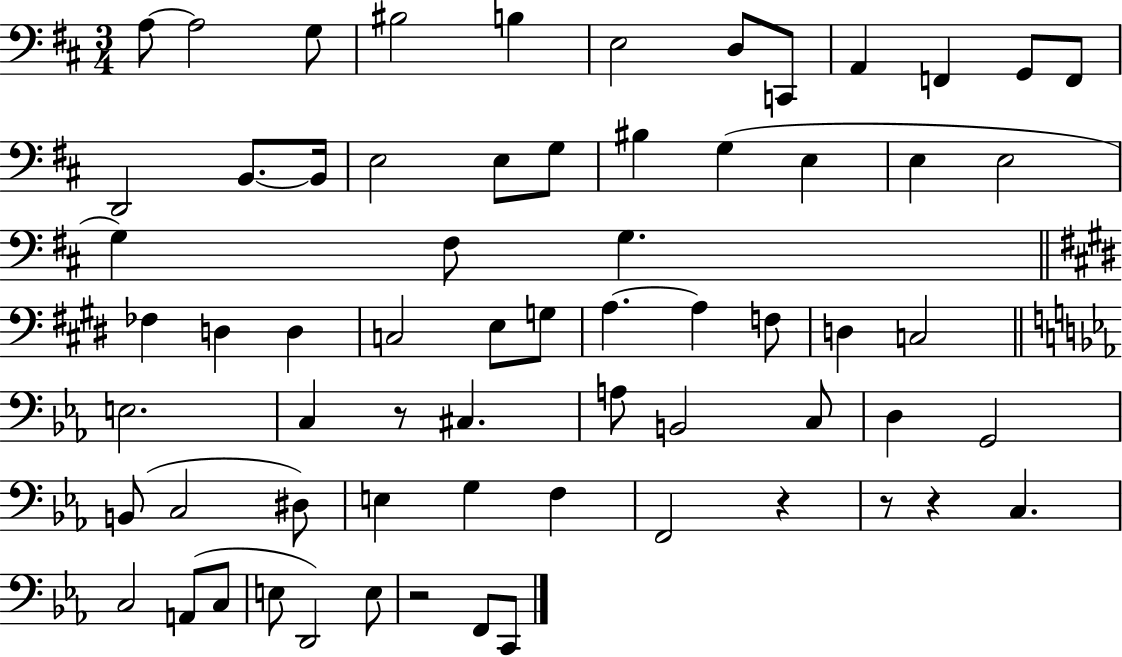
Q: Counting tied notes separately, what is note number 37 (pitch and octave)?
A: C3